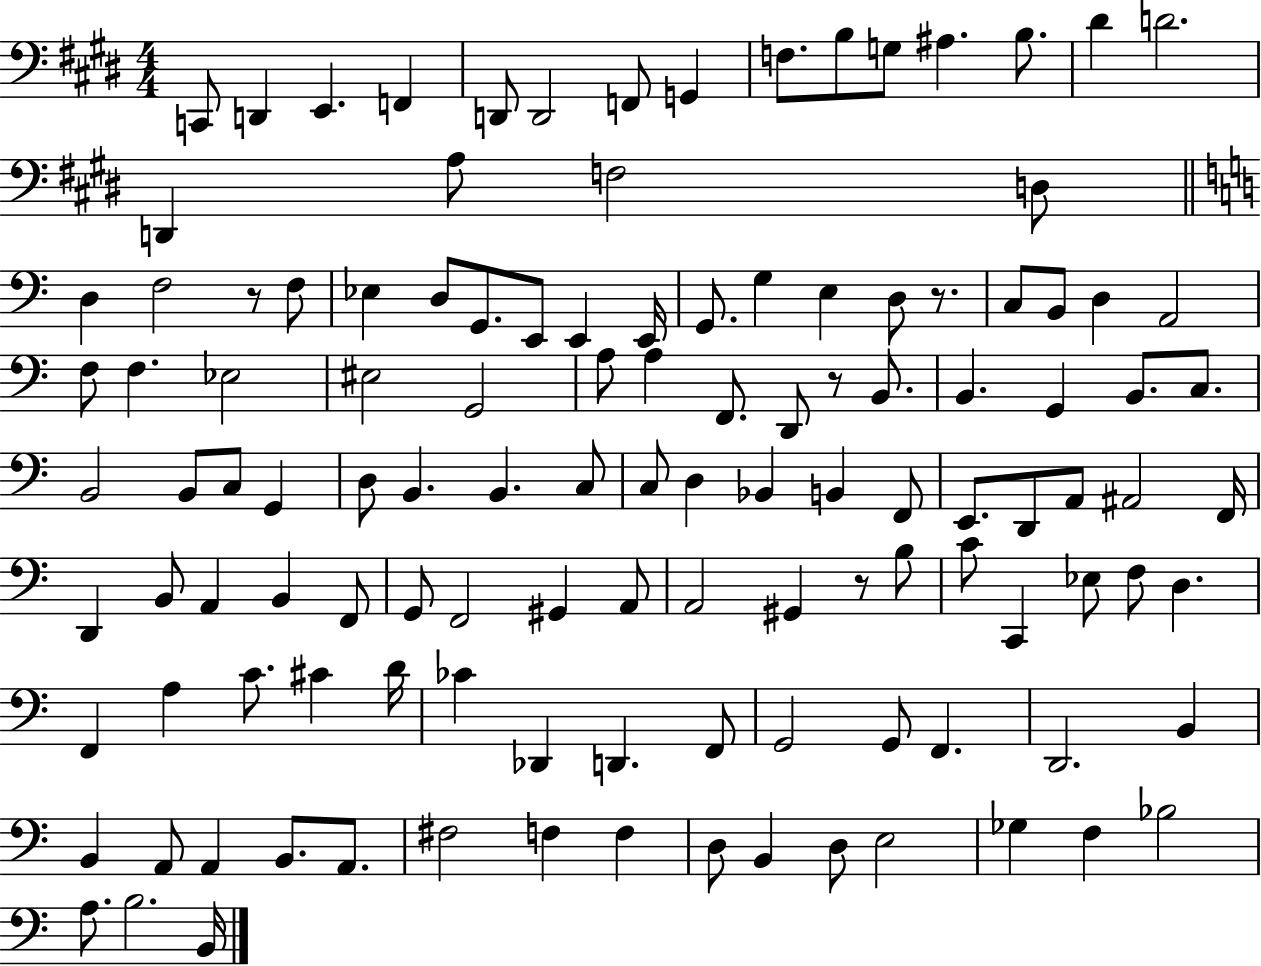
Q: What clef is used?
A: bass